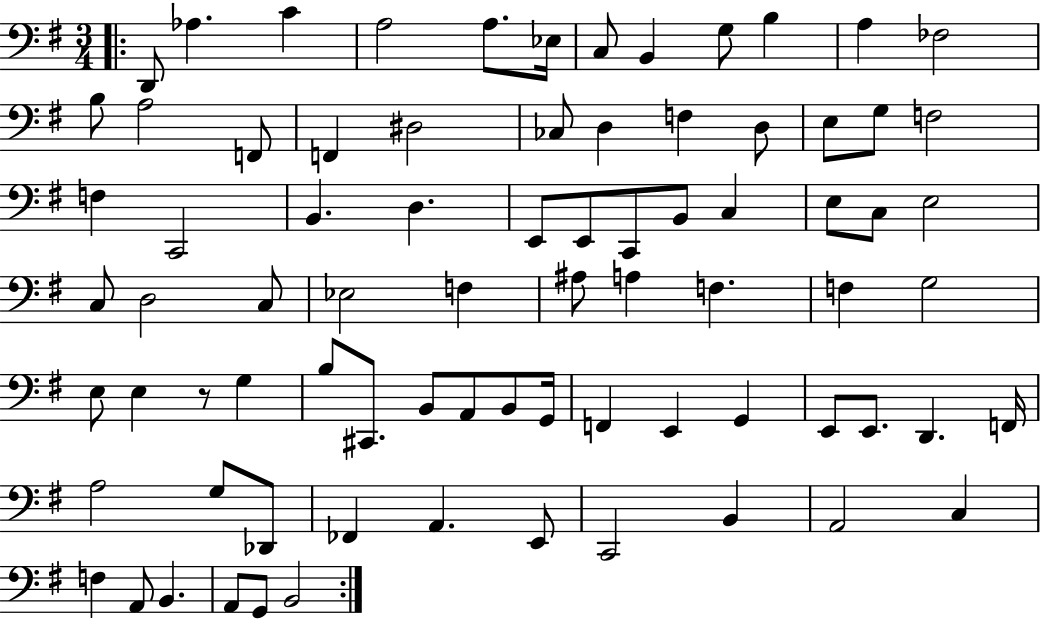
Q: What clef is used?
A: bass